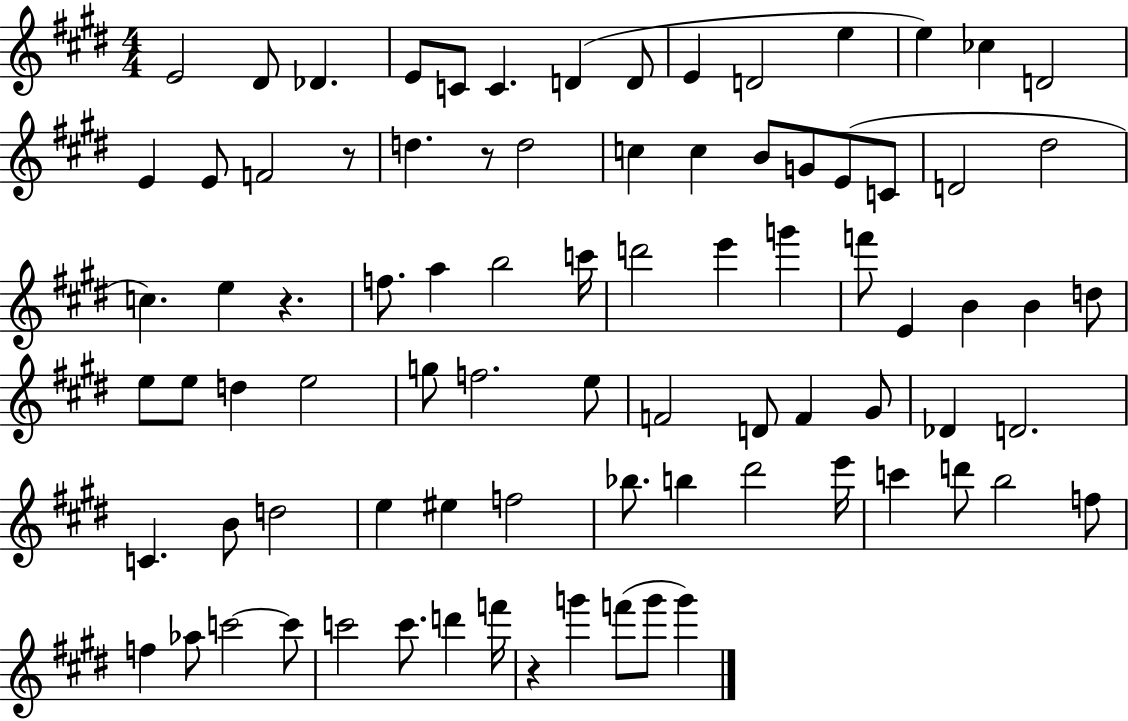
{
  \clef treble
  \numericTimeSignature
  \time 4/4
  \key e \major
  e'2 dis'8 des'4. | e'8 c'8 c'4. d'4( d'8 | e'4 d'2 e''4 | e''4) ces''4 d'2 | \break e'4 e'8 f'2 r8 | d''4. r8 d''2 | c''4 c''4 b'8 g'8 e'8( c'8 | d'2 dis''2 | \break c''4.) e''4 r4. | f''8. a''4 b''2 c'''16 | d'''2 e'''4 g'''4 | f'''8 e'4 b'4 b'4 d''8 | \break e''8 e''8 d''4 e''2 | g''8 f''2. e''8 | f'2 d'8 f'4 gis'8 | des'4 d'2. | \break c'4. b'8 d''2 | e''4 eis''4 f''2 | bes''8. b''4 dis'''2 e'''16 | c'''4 d'''8 b''2 f''8 | \break f''4 aes''8 c'''2~ c'''8 | c'''2 c'''8. d'''4 f'''16 | r4 g'''4 f'''8( g'''8 g'''4) | \bar "|."
}